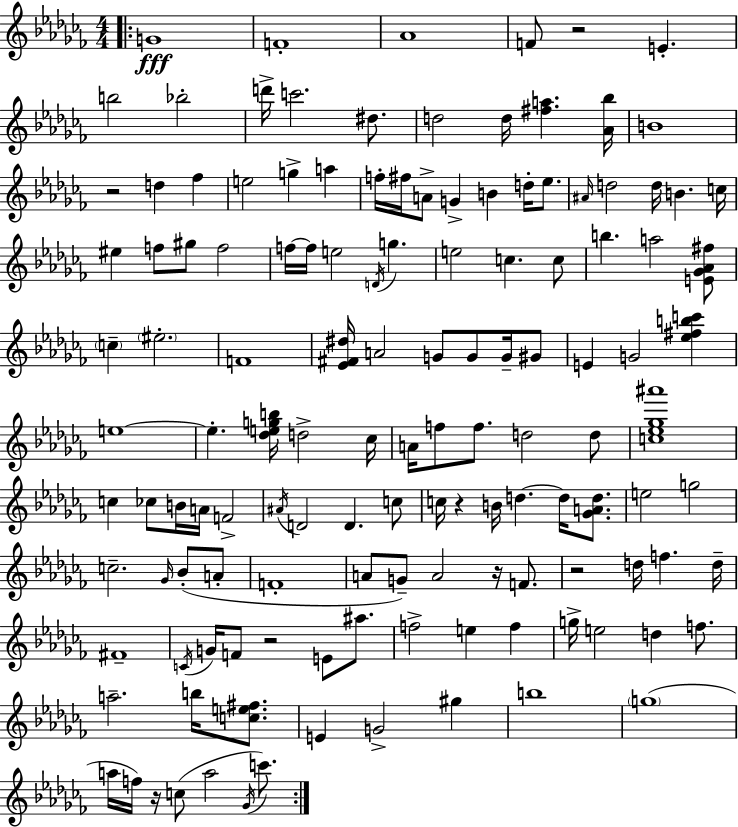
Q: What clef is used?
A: treble